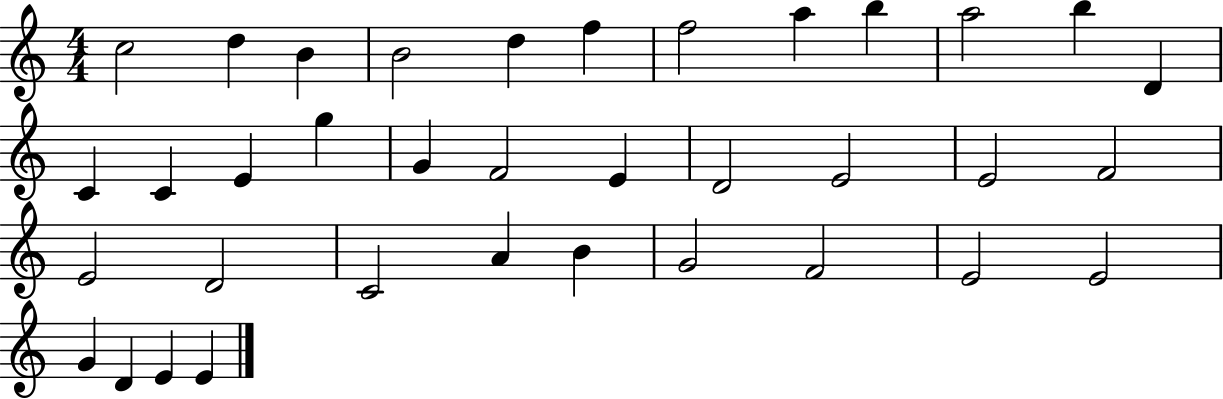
{
  \clef treble
  \numericTimeSignature
  \time 4/4
  \key c \major
  c''2 d''4 b'4 | b'2 d''4 f''4 | f''2 a''4 b''4 | a''2 b''4 d'4 | \break c'4 c'4 e'4 g''4 | g'4 f'2 e'4 | d'2 e'2 | e'2 f'2 | \break e'2 d'2 | c'2 a'4 b'4 | g'2 f'2 | e'2 e'2 | \break g'4 d'4 e'4 e'4 | \bar "|."
}